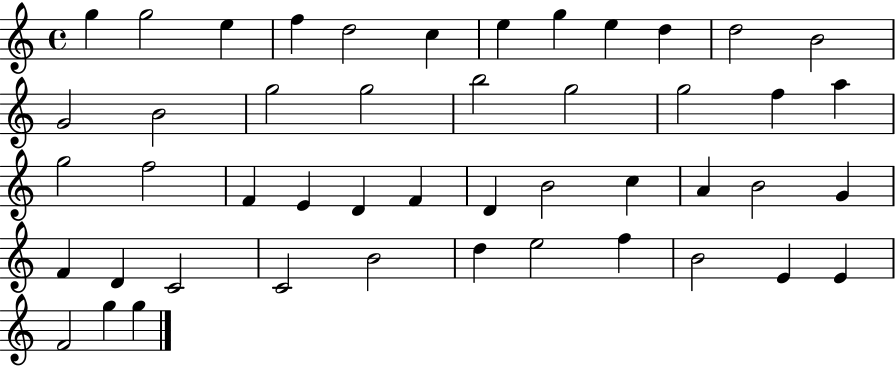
{
  \clef treble
  \time 4/4
  \defaultTimeSignature
  \key c \major
  g''4 g''2 e''4 | f''4 d''2 c''4 | e''4 g''4 e''4 d''4 | d''2 b'2 | \break g'2 b'2 | g''2 g''2 | b''2 g''2 | g''2 f''4 a''4 | \break g''2 f''2 | f'4 e'4 d'4 f'4 | d'4 b'2 c''4 | a'4 b'2 g'4 | \break f'4 d'4 c'2 | c'2 b'2 | d''4 e''2 f''4 | b'2 e'4 e'4 | \break f'2 g''4 g''4 | \bar "|."
}